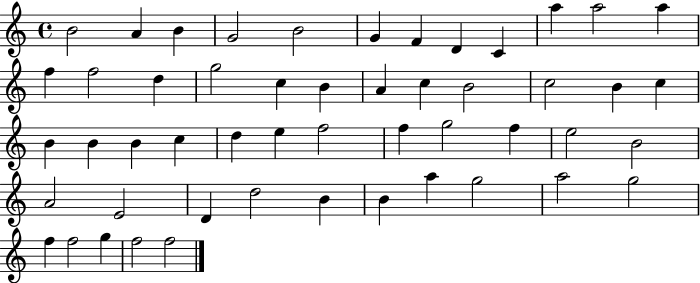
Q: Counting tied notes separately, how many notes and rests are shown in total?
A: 51